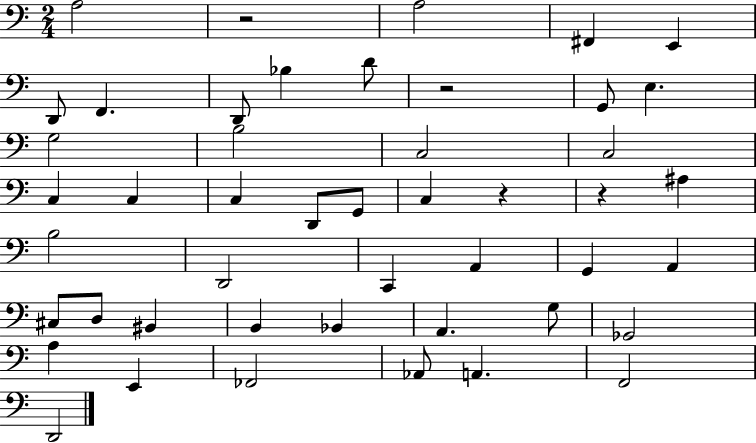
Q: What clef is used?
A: bass